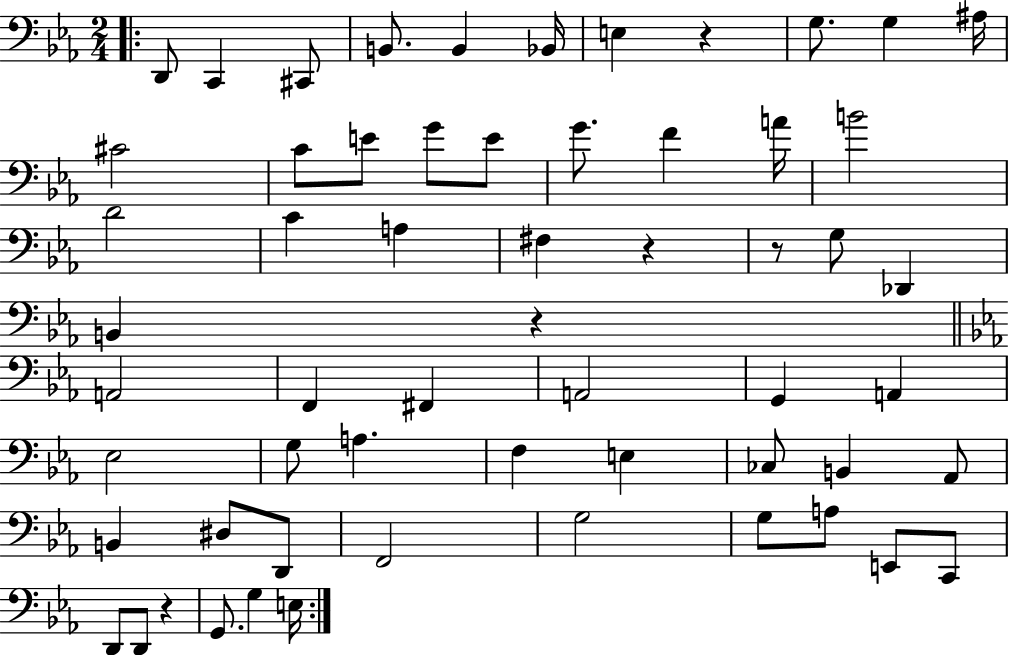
D2/e C2/q C#2/e B2/e. B2/q Bb2/s E3/q R/q G3/e. G3/q A#3/s C#4/h C4/e E4/e G4/e E4/e G4/e. F4/q A4/s B4/h D4/h C4/q A3/q F#3/q R/q R/e G3/e Db2/q B2/q R/q A2/h F2/q F#2/q A2/h G2/q A2/q Eb3/h G3/e A3/q. F3/q E3/q Cb3/e B2/q Ab2/e B2/q D#3/e D2/e F2/h G3/h G3/e A3/e E2/e C2/e D2/e D2/e R/q G2/e. G3/q E3/s